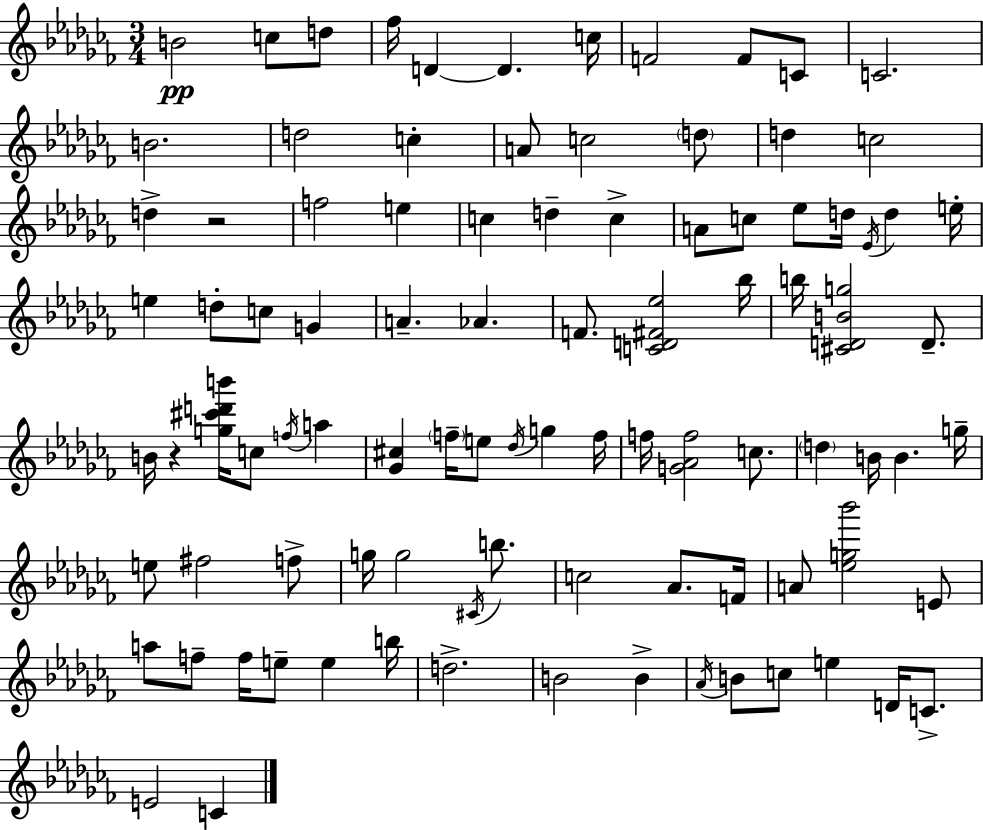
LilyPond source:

{
  \clef treble
  \numericTimeSignature
  \time 3/4
  \key aes \minor
  b'2\pp c''8 d''8 | fes''16 d'4~ d'4. c''16 | f'2 f'8 c'8 | c'2. | \break b'2. | d''2 c''4-. | a'8 c''2 \parenthesize d''8 | d''4 c''2 | \break d''4-> r2 | f''2 e''4 | c''4 d''4-- c''4-> | a'8 c''8 ees''8 d''16 \acciaccatura { ees'16 } d''4 e''16-. | \break e''4 d''8-. c''8 g'4 | a'4.-- aes'4. | f'8. <c' d' fis' ees''>2 bes''16 | b''16 <cis' d' b' g''>2 d'8.-- | \break b'16 r4 <g'' cis''' d''' b'''>16 c''8 \acciaccatura { f''16 } a''4 | <ges' cis''>4 \parenthesize f''16-- e''8 \acciaccatura { des''16 } g''4 f''16 | f''16 <g' aes' f''>2 c''8. | \parenthesize d''4 b'16 b'4. g''16-- | \break e''8 fis''2 f''8-> | g''16 g''2 \acciaccatura { cis'16 } b''8. | c''2 aes'8. f'16 | a'8 <ees'' g'' bes'''>2 e'8 | \break a''8 f''8-- f''16 e''8-- e''4 b''16 | d''2.-> | b'2 b'4-> | \acciaccatura { aes'16 } b'8 c''8 e''4 d'16 c'8.-> | \break e'2 c'4 | \bar "|."
}